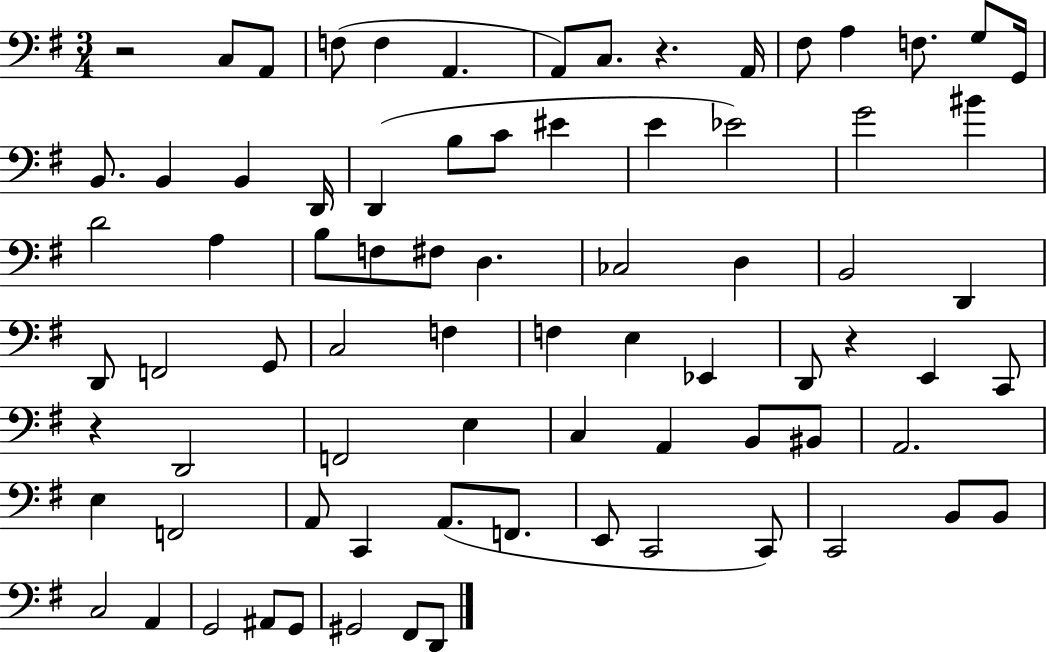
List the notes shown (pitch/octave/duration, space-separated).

R/h C3/e A2/e F3/e F3/q A2/q. A2/e C3/e. R/q. A2/s F#3/e A3/q F3/e. G3/e G2/s B2/e. B2/q B2/q D2/s D2/q B3/e C4/e E#4/q E4/q Eb4/h G4/h B#4/q D4/h A3/q B3/e F3/e F#3/e D3/q. Cb3/h D3/q B2/h D2/q D2/e F2/h G2/e C3/h F3/q F3/q E3/q Eb2/q D2/e R/q E2/q C2/e R/q D2/h F2/h E3/q C3/q A2/q B2/e B#2/e A2/h. E3/q F2/h A2/e C2/q A2/e. F2/e. E2/e C2/h C2/e C2/h B2/e B2/e C3/h A2/q G2/h A#2/e G2/e G#2/h F#2/e D2/e